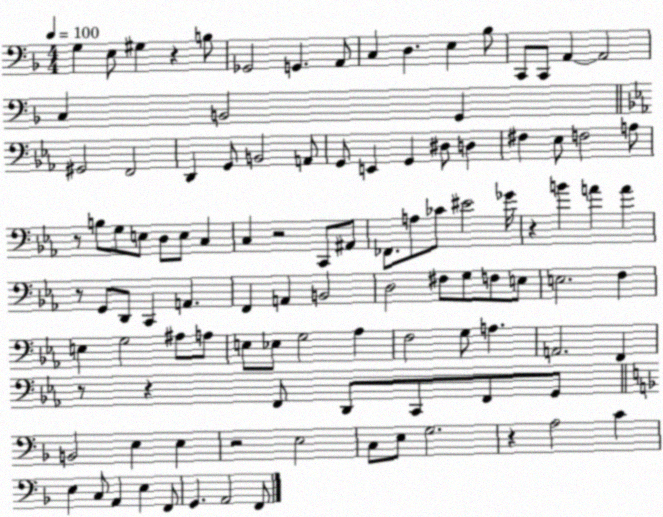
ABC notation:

X:1
T:
M:4/4
L:1/8
Q:1/4=100
K:F clef=bass
G,2 E, ^G,2 z2 =B, | _G,,4 =G,,3 A,, | C,2 D,3 E,2 B, | C,, C,, A,,2- A,,4 |
C,2 =B,,4 G,,2 ||
K:Eb clef=bass
^G,,4 F,,4 | D,,2 G,, =B,,4 =A,, | G,, =E,,2 G,,2 ^D, =D,2 | ^F,2 E, =F,4 =A, |
z =B, G, =E, D, =E, C,2 | C,2 z4 C,, ^A,, | _F,,3/2 =A, _C ^E4 _G/2 | z2 =B2 =A2 =A2 |
z G,, D,, C,,2 =A,,3 | F,,2 =A,,2 =B,,4 | D,4 ^F, G, =F, =E, | =E,6 F,2 |
=E,2 G,4 ^A, =A, | =E, _E, G,4 A,2 | F,4 G, =A,3 | =A,,6 F,,2 |
z z2 F,, D,, C,, F,, G,, ||
K:F clef=bass
=B,,4 E,2 E,2 | z4 E,4 | C, E, G,6 | z2 A,4 C2 |
E,2 C, A,,2 E,2 F,, | G,,3 A,,4 F,, |]